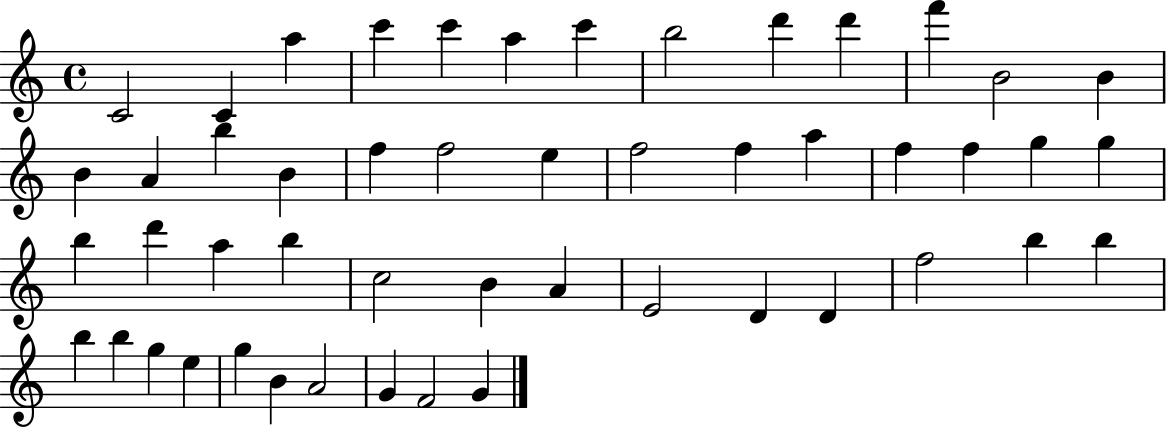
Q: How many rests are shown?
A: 0